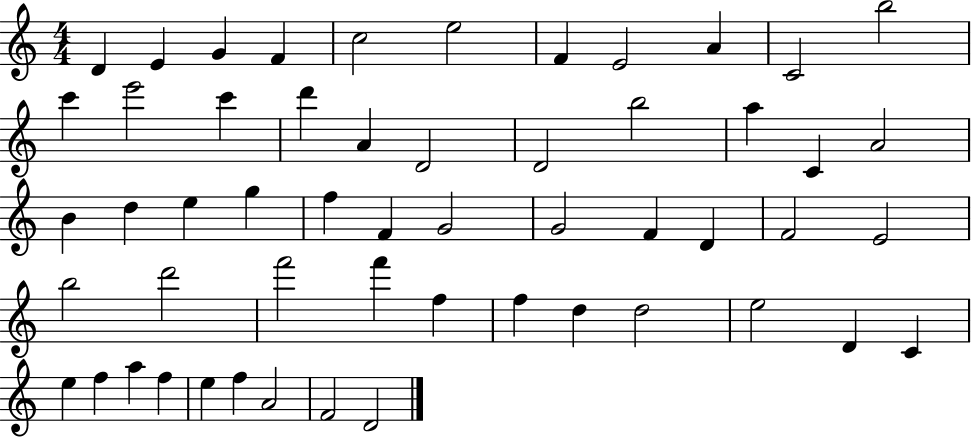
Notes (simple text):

D4/q E4/q G4/q F4/q C5/h E5/h F4/q E4/h A4/q C4/h B5/h C6/q E6/h C6/q D6/q A4/q D4/h D4/h B5/h A5/q C4/q A4/h B4/q D5/q E5/q G5/q F5/q F4/q G4/h G4/h F4/q D4/q F4/h E4/h B5/h D6/h F6/h F6/q F5/q F5/q D5/q D5/h E5/h D4/q C4/q E5/q F5/q A5/q F5/q E5/q F5/q A4/h F4/h D4/h